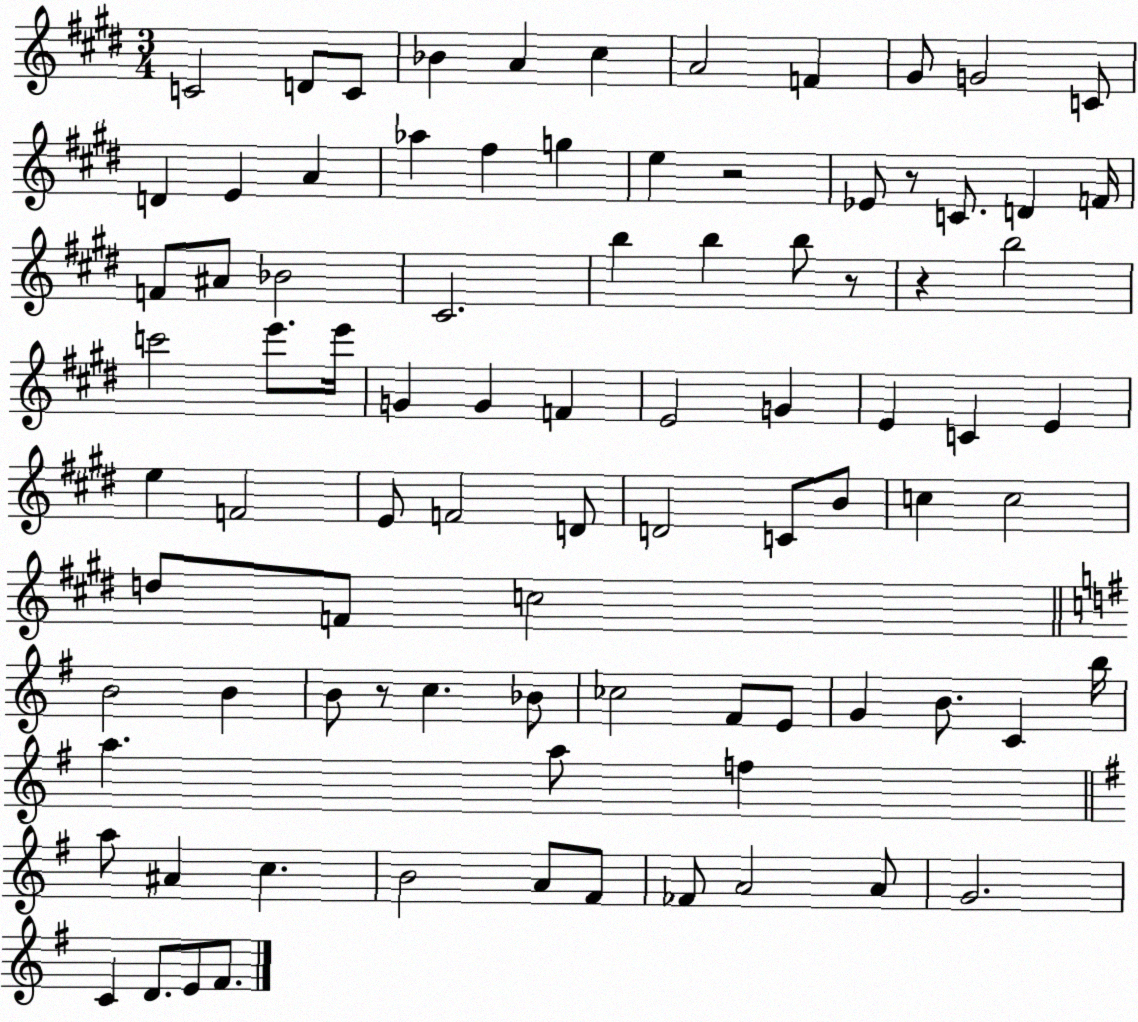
X:1
T:
M:3/4
L:1/8
K:E
=C4 =D =C | _B2 A2 c2 | A4 =F2 | G =G4 =C |
=D2 E2 A2 | _a2 f2 =g2 | e2 z4 | _E z =C3/2 =D2 =F/2 |
=F ^A _B4 | C6 | b2 b2 b z | z2 b4 |
=c'4 e'3/2 e'/2 | =G2 =G2 =F2 | E4 =G2 | E2 =C2 E2 |
e2 =F4 | E =F4 =D | =D4 =C B | =c2 =c4 |
=d =F =c4 ||
K:Em
B4 B2 | B z c3 _B | _c4 F E | G2 B3/2 C2 b/2 |
a3 a =f2 ||
K:Em
a ^A2 c3 | B4 A F | _F A4 A | G6 |
C2 D3/2 E F3/2 |]